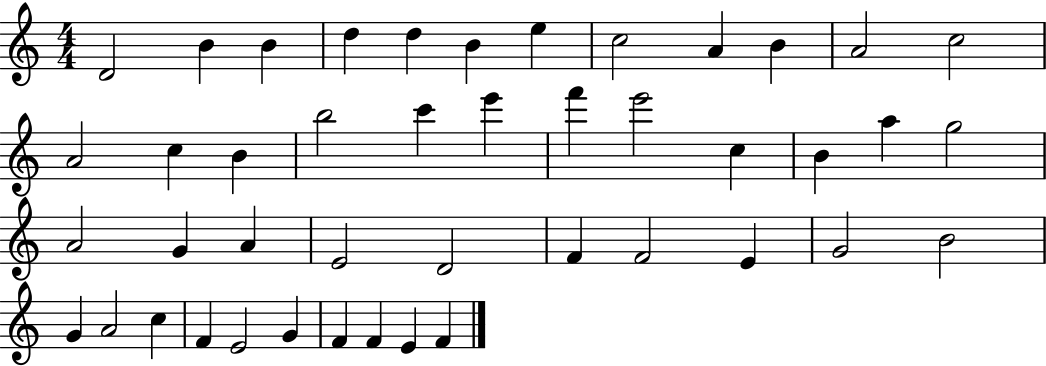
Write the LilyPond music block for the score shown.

{
  \clef treble
  \numericTimeSignature
  \time 4/4
  \key c \major
  d'2 b'4 b'4 | d''4 d''4 b'4 e''4 | c''2 a'4 b'4 | a'2 c''2 | \break a'2 c''4 b'4 | b''2 c'''4 e'''4 | f'''4 e'''2 c''4 | b'4 a''4 g''2 | \break a'2 g'4 a'4 | e'2 d'2 | f'4 f'2 e'4 | g'2 b'2 | \break g'4 a'2 c''4 | f'4 e'2 g'4 | f'4 f'4 e'4 f'4 | \bar "|."
}